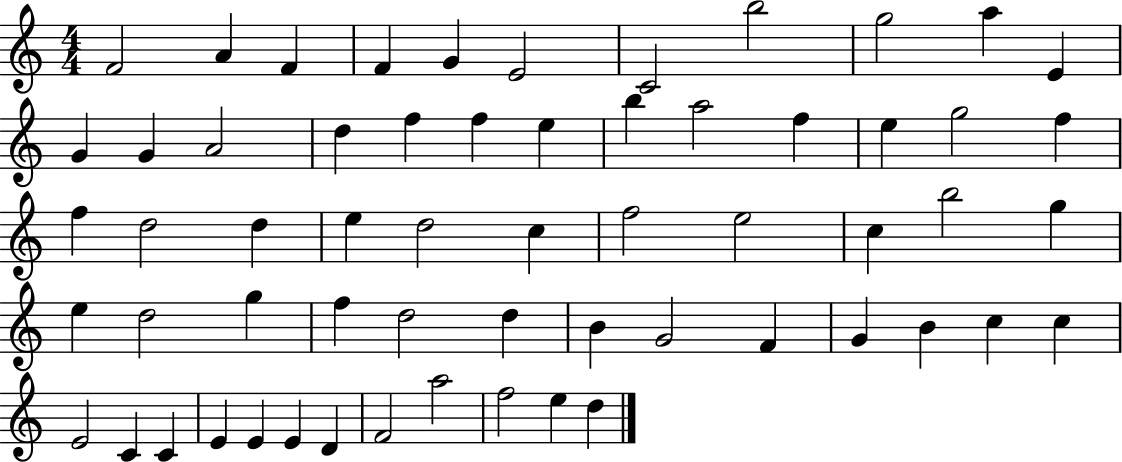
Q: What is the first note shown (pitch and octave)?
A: F4